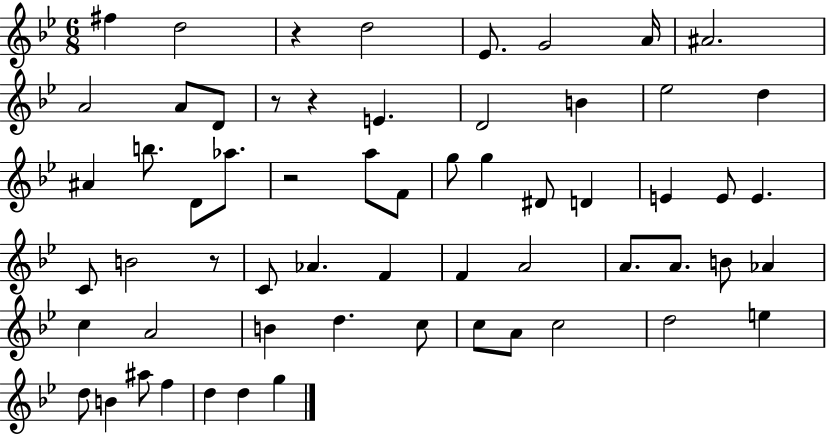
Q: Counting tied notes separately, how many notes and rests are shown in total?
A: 61